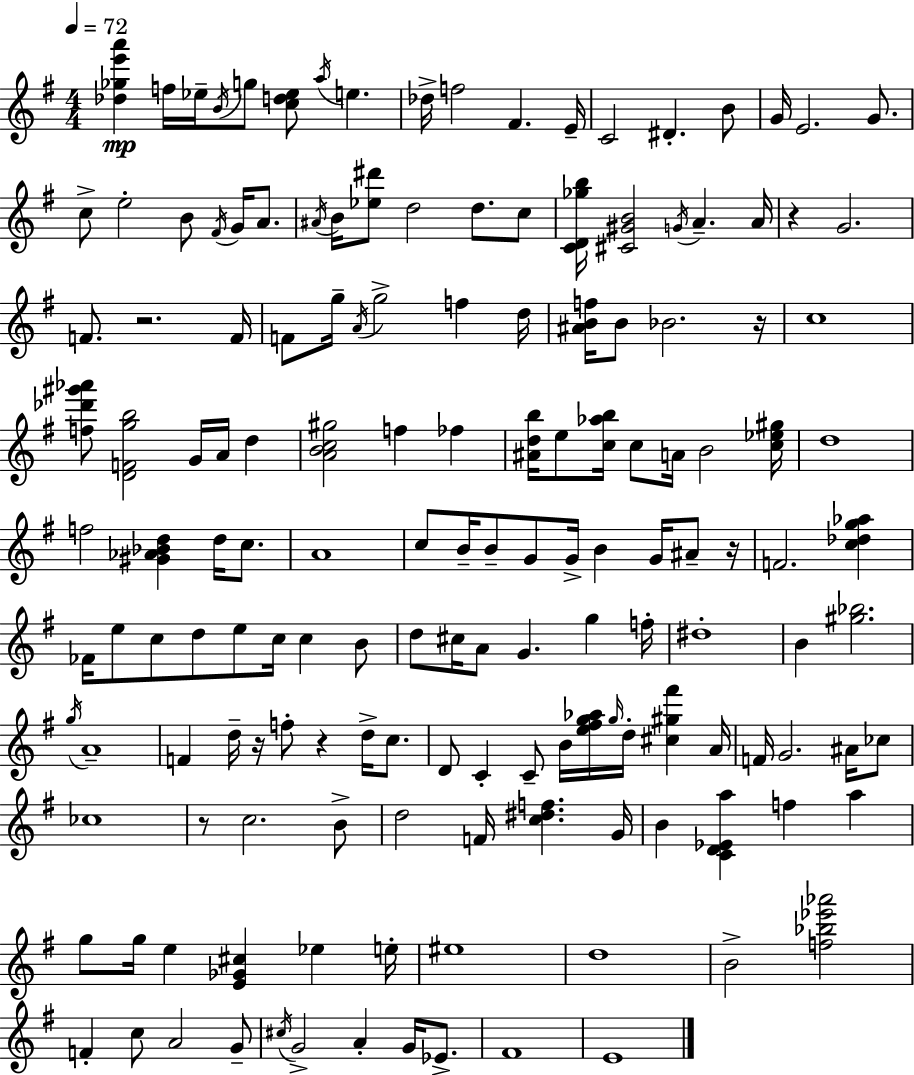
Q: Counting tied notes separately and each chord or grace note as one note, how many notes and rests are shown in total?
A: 155